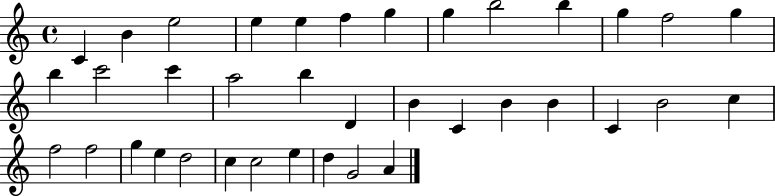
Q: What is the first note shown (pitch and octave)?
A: C4